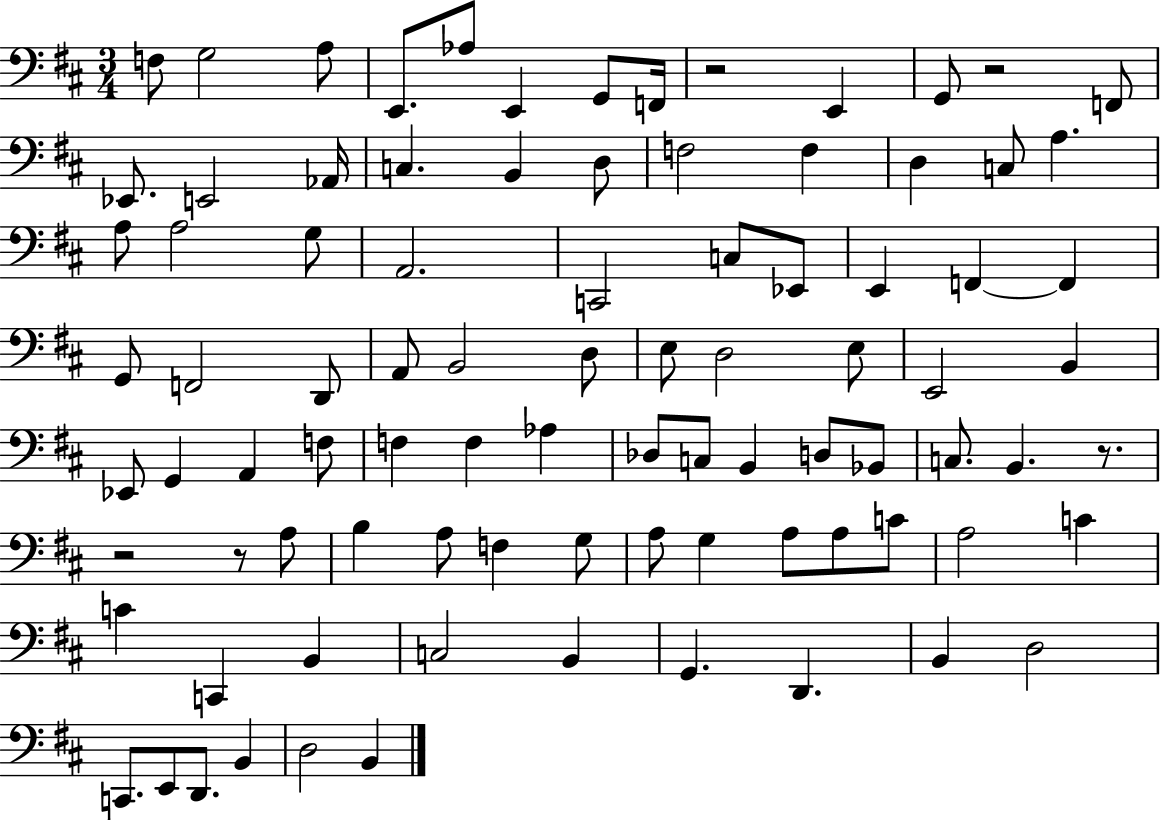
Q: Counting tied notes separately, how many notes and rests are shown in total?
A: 89